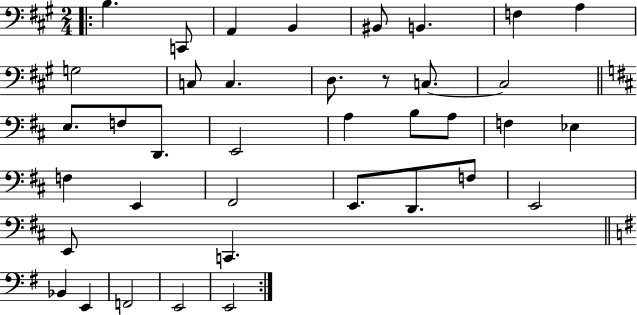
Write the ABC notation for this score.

X:1
T:
M:2/4
L:1/8
K:A clef=bass
|: B,3 =C,, | A,,2 B,,2 | ^B,, =B,,3 | =F,2 A,2 |
=G,4 | =C, =C,3 | D,3/2 z =C,3/2- | =C,4 ||
K:D clef=bass
E,3/2 =F, D,,3/2 | E,,4 | A,2 B, A, | =F,2 _E,2 |
=F,2 E,,2 | F,,4 | E,,3/2 D,,3/2 =F, | E,,4 |
E,, =C,,3 ||
K:Em clef=bass
_B,,2 E,,2 | =F,,4 | E,,4 | E,,4 :|